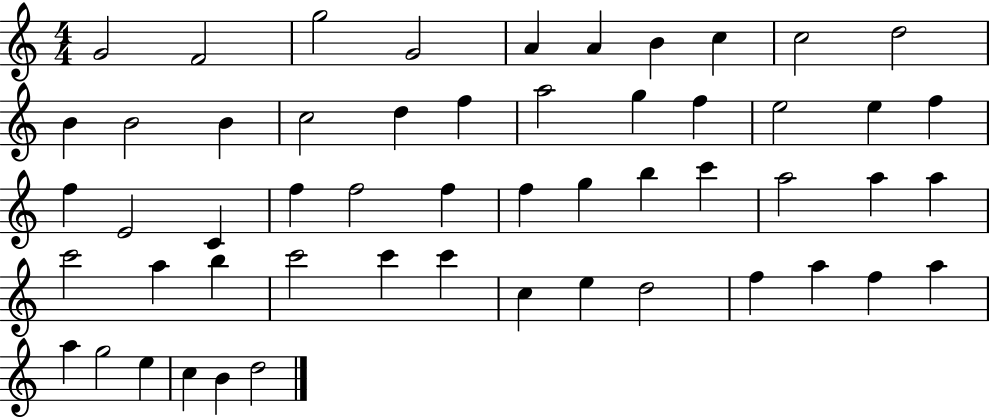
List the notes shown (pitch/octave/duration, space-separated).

G4/h F4/h G5/h G4/h A4/q A4/q B4/q C5/q C5/h D5/h B4/q B4/h B4/q C5/h D5/q F5/q A5/h G5/q F5/q E5/h E5/q F5/q F5/q E4/h C4/q F5/q F5/h F5/q F5/q G5/q B5/q C6/q A5/h A5/q A5/q C6/h A5/q B5/q C6/h C6/q C6/q C5/q E5/q D5/h F5/q A5/q F5/q A5/q A5/q G5/h E5/q C5/q B4/q D5/h